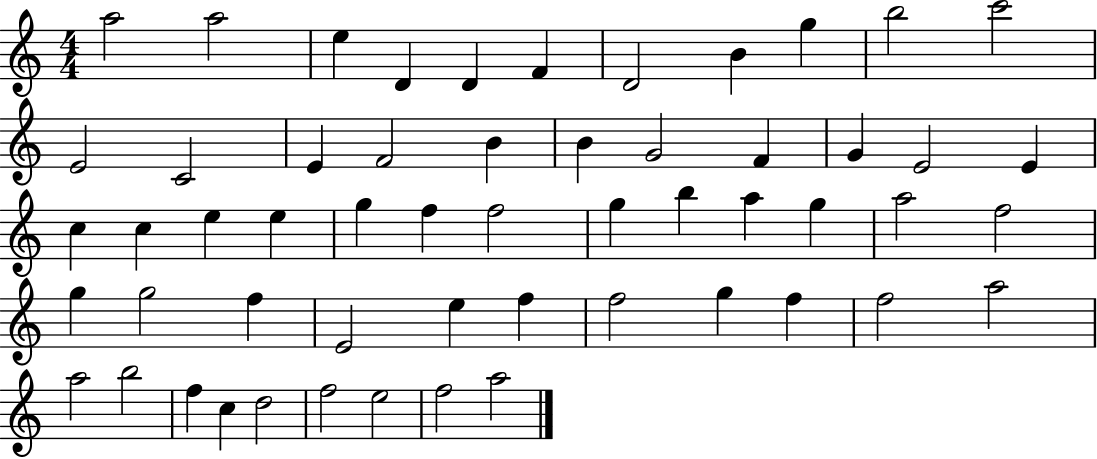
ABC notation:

X:1
T:
M:4/4
L:1/8
K:C
a4 a4 | e2 D2 D2 F2 | D4 B2 g2 | b4 c'4 |
E4 C4 | E2 F4 B2 | B2 G4 F2 | G2 E4 E2 |
c2 c2 e2 e2 | g2 f2 f4 | g2 b2 a2 g2 | a4 f4 |
g2 g4 f2 | E4 e2 f2 | f4 g2 f2 | f4 a4 |
a4 b4 | f2 c2 d4 | f4 e4 | f4 a4 |]